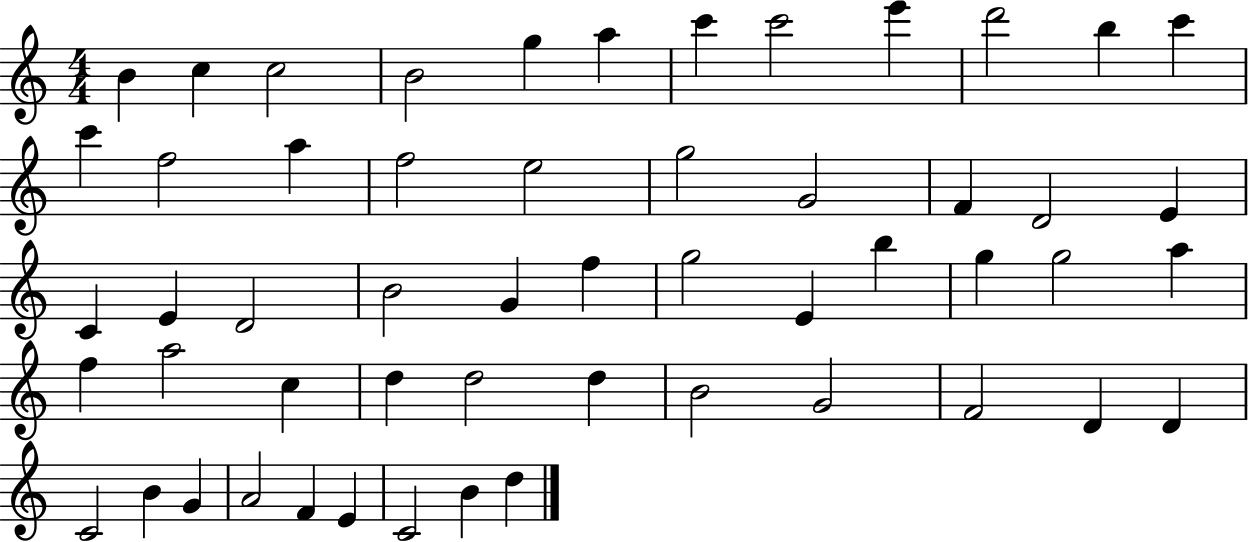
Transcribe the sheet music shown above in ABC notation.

X:1
T:
M:4/4
L:1/8
K:C
B2 c2 c4 | B4 g2 a2 | c'2 c'4 e'2 | d'4 b2 c'2 |
c'2 f4 a2 | f4 e4 | g4 G4 | F2 D4 E2 |
C2 E2 D4 | B4 G2 f2 | g4 E2 b2 | g2 g4 a2 |
f2 a4 c2 | d2 d4 d2 | B4 G4 | F4 D2 D2 |
C4 B2 G2 | A4 F2 E2 | C4 B2 d2 |]